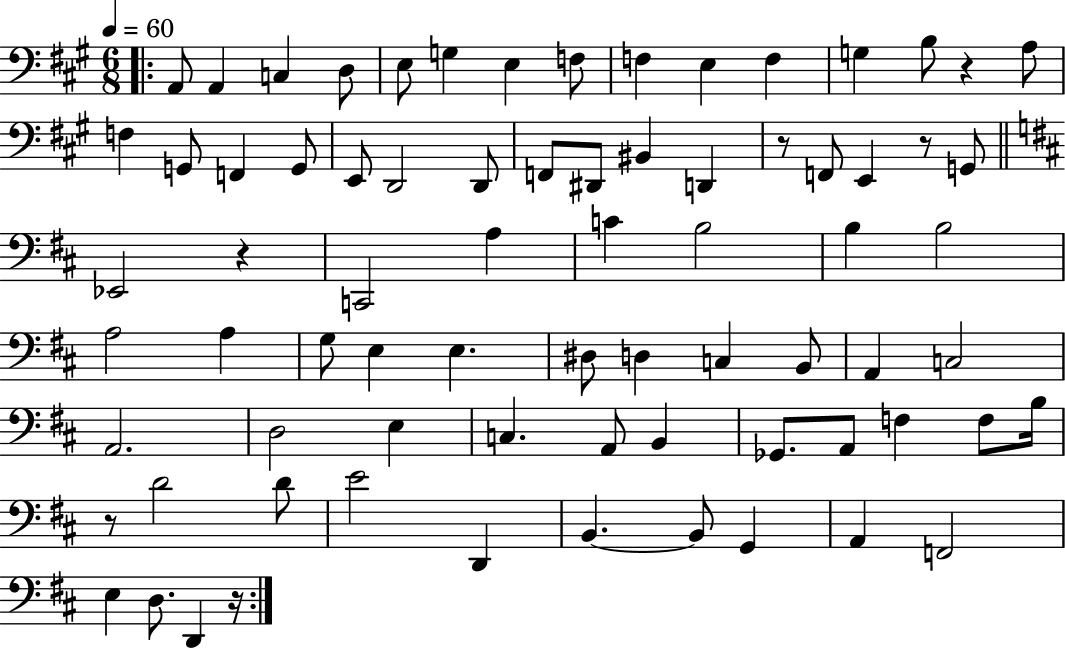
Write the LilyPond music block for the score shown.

{
  \clef bass
  \numericTimeSignature
  \time 6/8
  \key a \major
  \tempo 4 = 60
  \repeat volta 2 { \bar ".|:" a,8 a,4 c4 d8 | e8 g4 e4 f8 | f4 e4 f4 | g4 b8 r4 a8 | \break f4 g,8 f,4 g,8 | e,8 d,2 d,8 | f,8 dis,8 bis,4 d,4 | r8 f,8 e,4 r8 g,8 | \break \bar "||" \break \key b \minor ees,2 r4 | c,2 a4 | c'4 b2 | b4 b2 | \break a2 a4 | g8 e4 e4. | dis8 d4 c4 b,8 | a,4 c2 | \break a,2. | d2 e4 | c4. a,8 b,4 | ges,8. a,8 f4 f8 b16 | \break r8 d'2 d'8 | e'2 d,4 | b,4.~ b,8 g,4 | a,4 f,2 | \break e4 d8. d,4 r16 | }
}